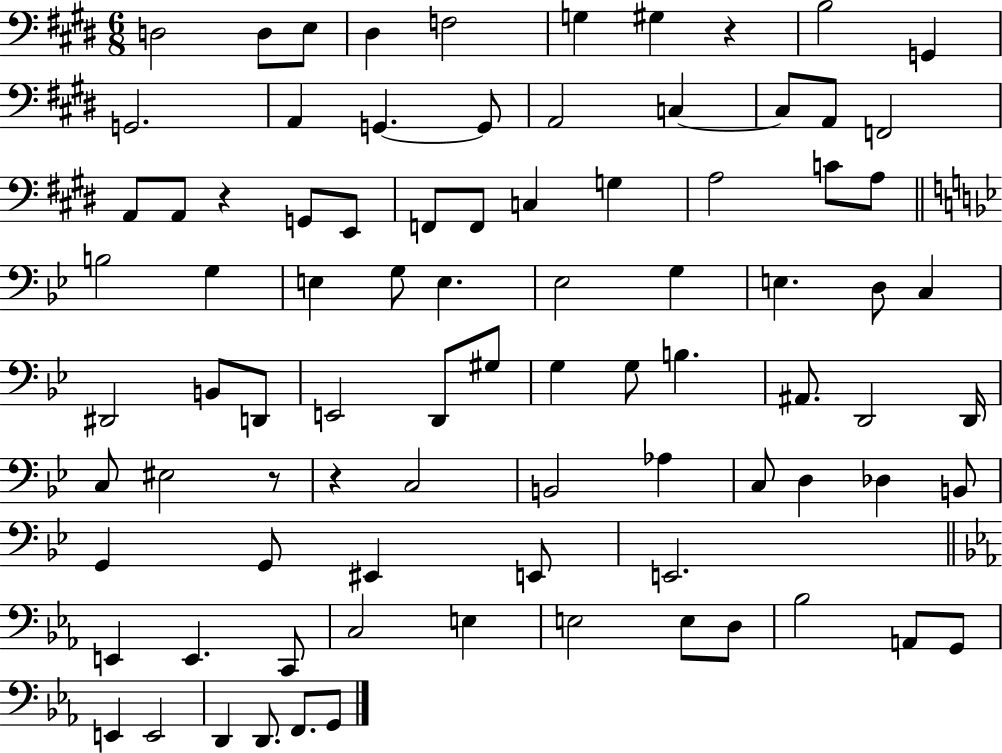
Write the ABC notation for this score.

X:1
T:
M:6/8
L:1/8
K:E clef=bass
=D,4 =D, E, | D,2 =F,4 | =G,2 ^G,2 z2 | B,4 =G,,2 |
=G,,6 | A,,2 =G,,3- =G,, | A,,4 =C,2- | =C, A,, =F,,4 |
A,, A,, z2 =G,, E,, | =F,, =F,, =C,2 =G,2 | A,4 =C A, ||
K:Bb clef=bass
=B,4 G,2 | =E,2 G, =E,3 | E,4 G,2 | =E,3 D, C,2 |
^D,,4 =B,, =D,, | =E,,4 D,, ^G, | G,2 G, =B,3 | ^A,,3/2 D,,4 D,,/2 |
C, ^E,4 z | z2 C,4 | =B,,4 _A,2 | C, D,2 _D,2 =B,, |
G,,2 G,, ^E,,2 =E,, | =E,,6 ||
K:Eb clef=bass
=E,,2 =E,,3 C,, | C,4 =E,2 | =E,4 =E, D, | B,4 =A,, G,, |
=E,,2 =E,,4 | D,,2 D,,3/2 F,,3/2 G,, |]